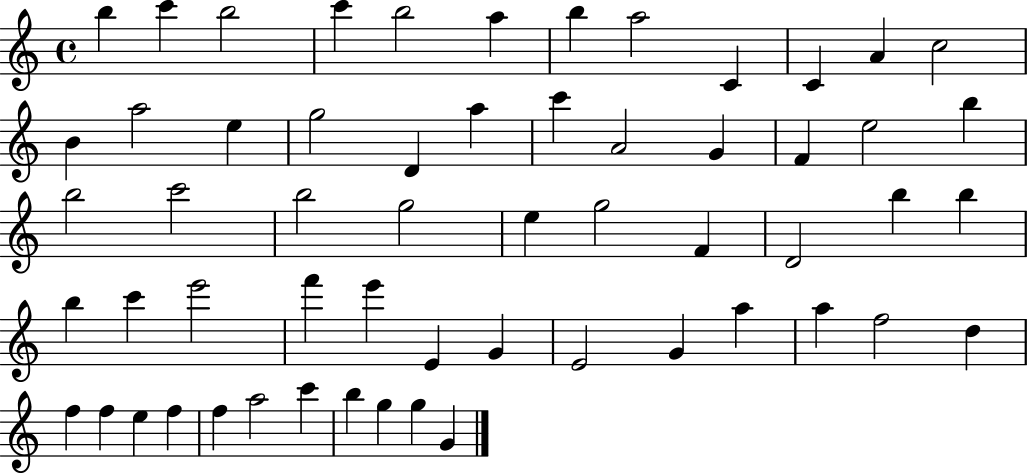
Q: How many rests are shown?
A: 0